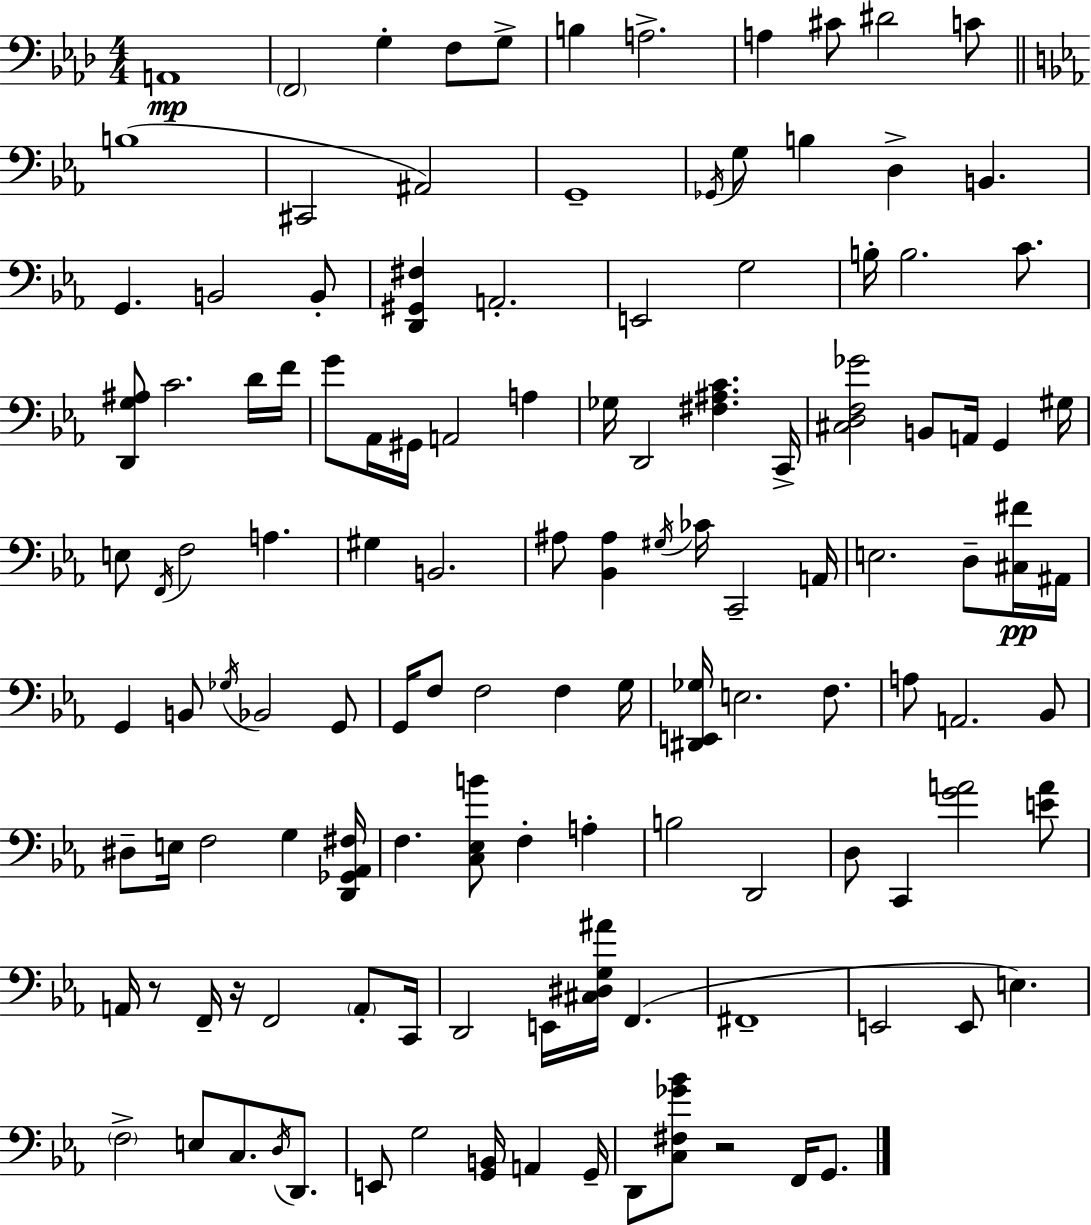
X:1
T:
M:4/4
L:1/8
K:Fm clef=bass
!mp!=A,,8 | F,,4 .G,2 F, !accent!G, | =B,2 !accent!=A,6 | =A,2 ^C ^D4 =C ||
K:Eb clef=bass
(=B,8 | ^C,,4 ^A,,4) | !tenuto!G,,8 | {/_G,,/2} =G, =B,2 !accent!D,2 =B,,3 |
G,,3 =B,,4 .=B,, | [D,,^G,,^F,]2 .=A,,6 | =E,,4 G,4 | .=B,/2 =B,6 C3/2 |
[D,,G,^A,] C6 D/2 F/2 | G A,,/2 ^G,,/2 =A,,4 =A,2 | _G,/2 D,,4 [^F,^A,C]3 !accent!C,,/2 | [^C,D,F,_G]4 =B,, =A,,/2 =G,,2 ^G,/2 |
=E, {/F,,/2} F,4 =A,3 | ^G,2 =B,,6 | ^A, [B,,^A,]2 {/^G,/2} _C/2 !tenuto!=C,,4 =A,,/2 | =E,6 !tenuto!D, !pp![^C,^F]/2 ^A,,/2 |
G,,2 =B,, {/_G,/2} _B,,4 =G,, | G,,/2 F, F,4 F,2 G,/2 | [^D,,=E,,_G,]/2 =E,6 F,3/2 | =A, =A,,6 B,, |
!tenuto!^D, =E,/2 F,4 G,2 [=D,,_G,,A,,^F,]/2 | F,3 [C,E,=B] .F,2 .=A,2 | =B,4 D,,4 | D, C,,2 [G=A]4 [=E=A] |
=A,,/2 z !tenuto!F,,/2 z/2 F,,4 .=A,, C,,/2 | D,,4 =E,,/2 [^C,^D,G,^A]/2 (F,,3 | !tenuto!^F,,8 | =E,,4 =E,, =E,3) |
!accent!F,4 =E, C,3/2 {/D,/2} D,,3/2 | =E,, G,4 [G,,=B,,]/2 =A,,2 !tenuto!G,,/2 | D,, [C,^F,_GB] z4 =F,,/2 =G,,3/2 |]